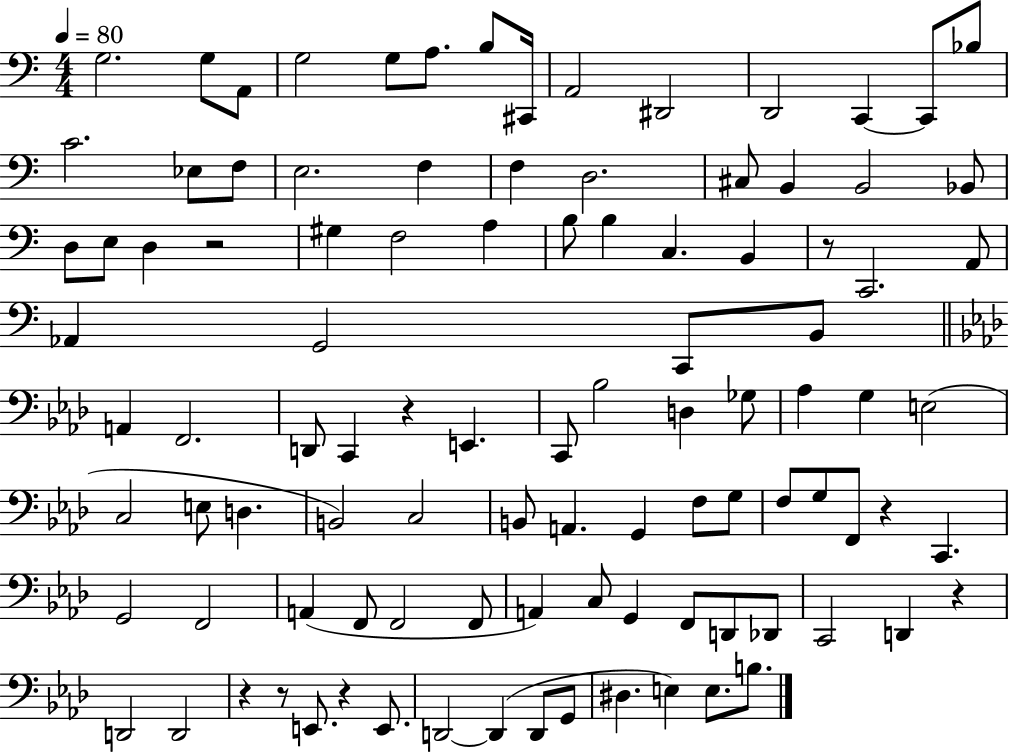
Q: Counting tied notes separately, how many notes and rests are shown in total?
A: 101